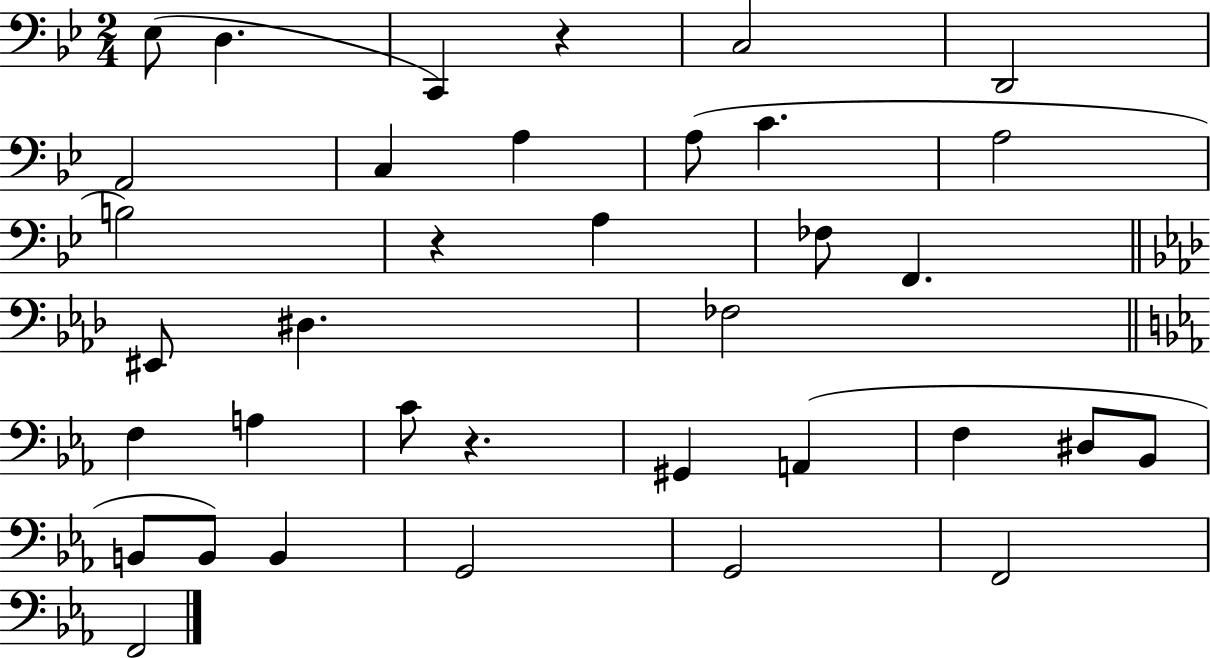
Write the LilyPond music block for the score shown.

{
  \clef bass
  \numericTimeSignature
  \time 2/4
  \key bes \major
  ees8( d4. | c,4) r4 | c2 | d,2 | \break a,2 | c4 a4 | a8( c'4. | a2 | \break b2) | r4 a4 | fes8 f,4. | \bar "||" \break \key f \minor eis,8 dis4. | fes2 | \bar "||" \break \key ees \major f4 a4 | c'8 r4. | gis,4 a,4( | f4 dis8 bes,8 | \break b,8 b,8) b,4 | g,2 | g,2 | f,2 | \break f,2 | \bar "|."
}